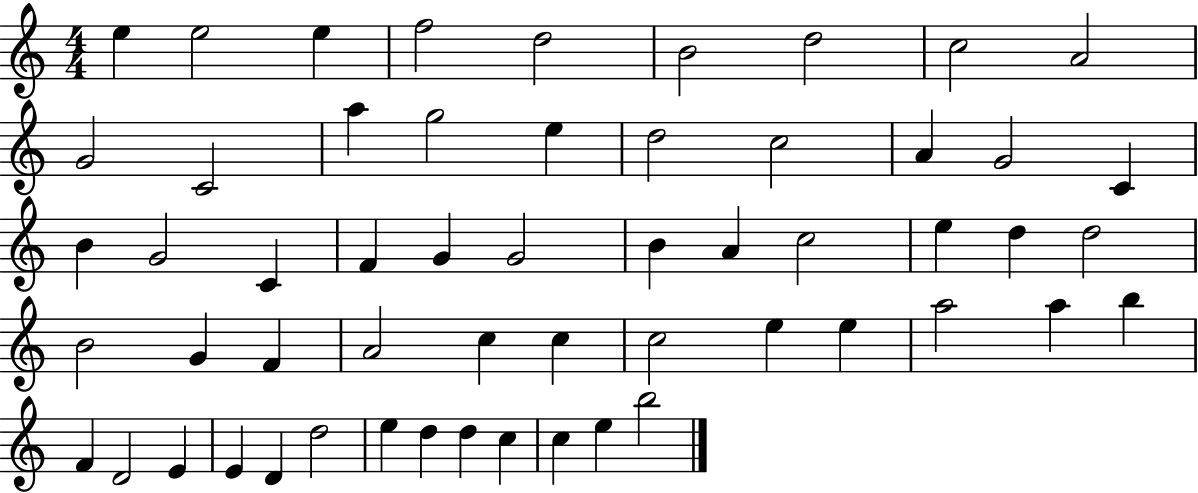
X:1
T:
M:4/4
L:1/8
K:C
e2 e4 e2 | f4 d4 | B4 d4 | c4 A4 |
G4 C4 | a2 g4 e2 | d4 c4 | A2 G4 C2 |
B2 G4 C2 | F2 G2 G4 | B2 A2 c4 | e2 d2 d4 |
B4 G2 F2 | A4 c2 c2 | c4 e2 e2 | a4 a2 b2 |
F2 D4 E2 | E2 D2 d4 | e2 d2 d2 c2 | c2 e2 b4 |]